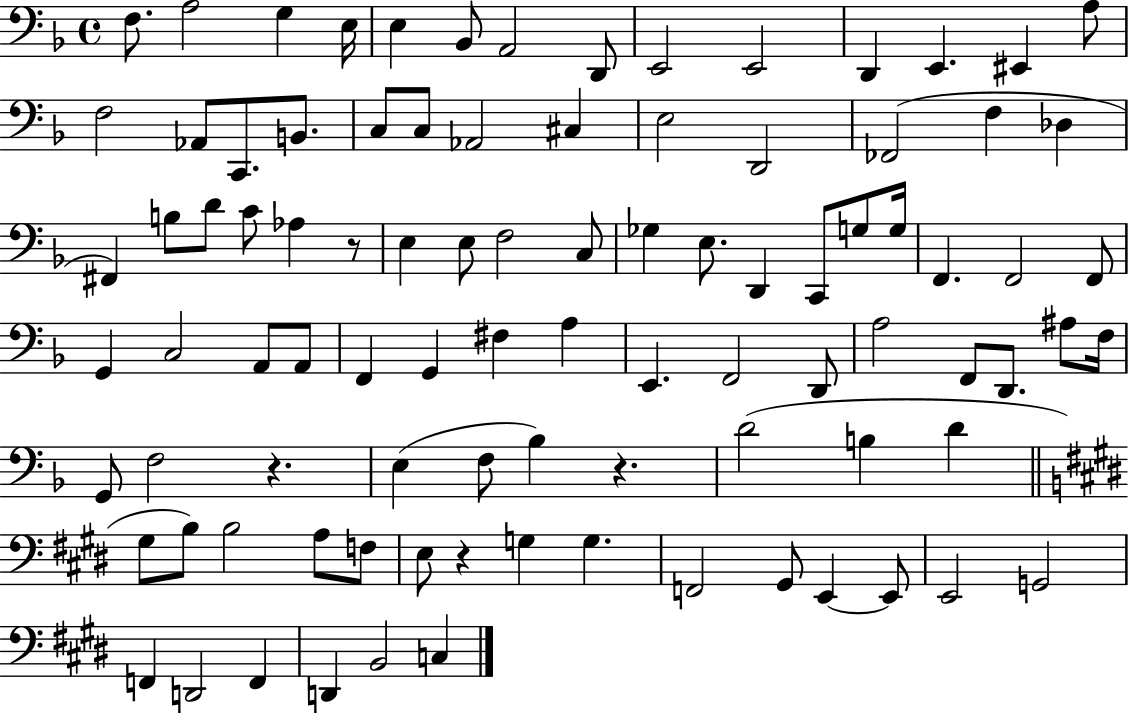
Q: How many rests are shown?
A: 4